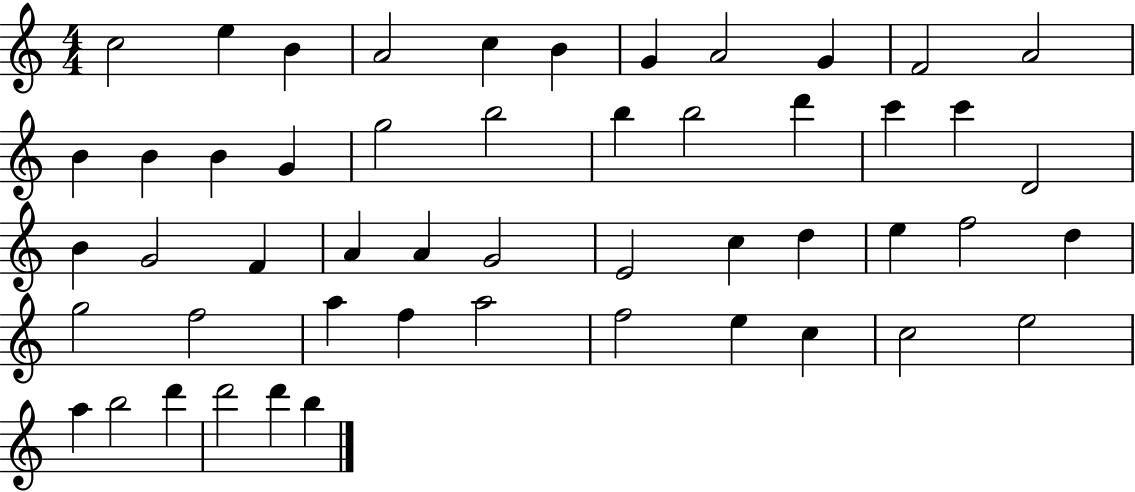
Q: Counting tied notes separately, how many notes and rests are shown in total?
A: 51